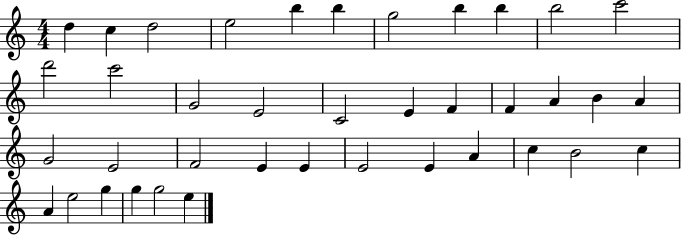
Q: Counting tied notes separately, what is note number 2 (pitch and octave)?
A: C5